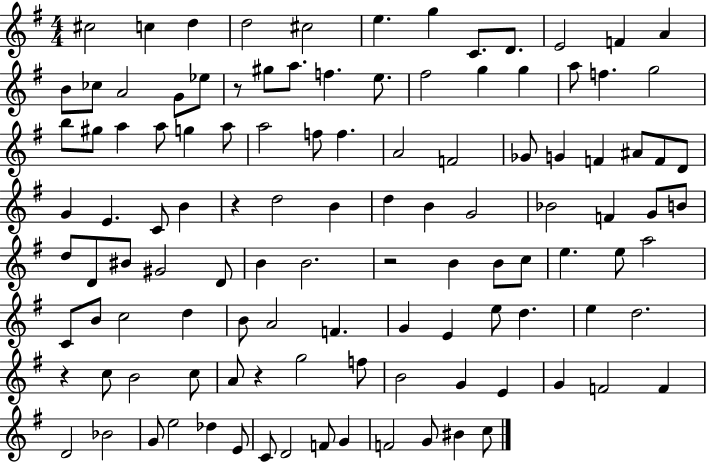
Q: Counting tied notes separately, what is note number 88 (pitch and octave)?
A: G5